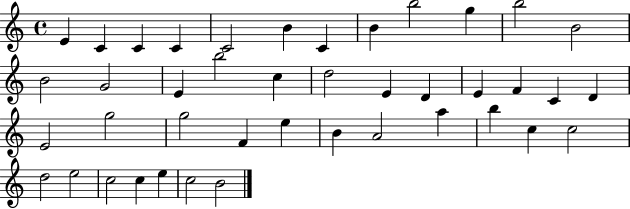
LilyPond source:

{
  \clef treble
  \time 4/4
  \defaultTimeSignature
  \key c \major
  e'4 c'4 c'4 c'4 | c'2 b'4 c'4 | b'4 b''2 g''4 | b''2 b'2 | \break b'2 g'2 | e'4 b''2 c''4 | d''2 e'4 d'4 | e'4 f'4 c'4 d'4 | \break e'2 g''2 | g''2 f'4 e''4 | b'4 a'2 a''4 | b''4 c''4 c''2 | \break d''2 e''2 | c''2 c''4 e''4 | c''2 b'2 | \bar "|."
}